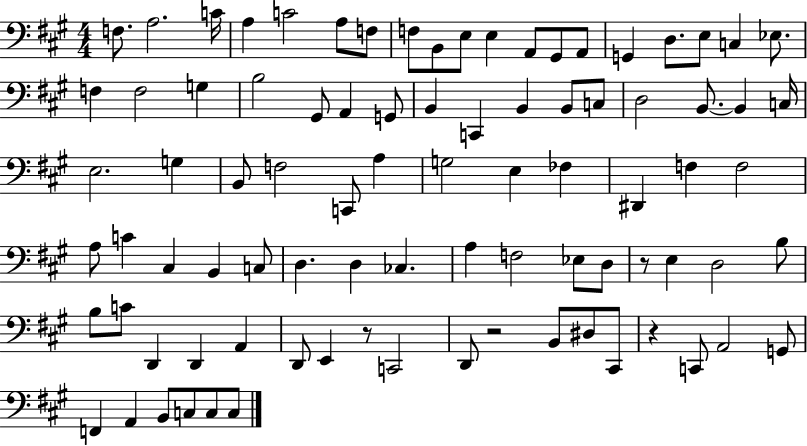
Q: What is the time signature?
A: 4/4